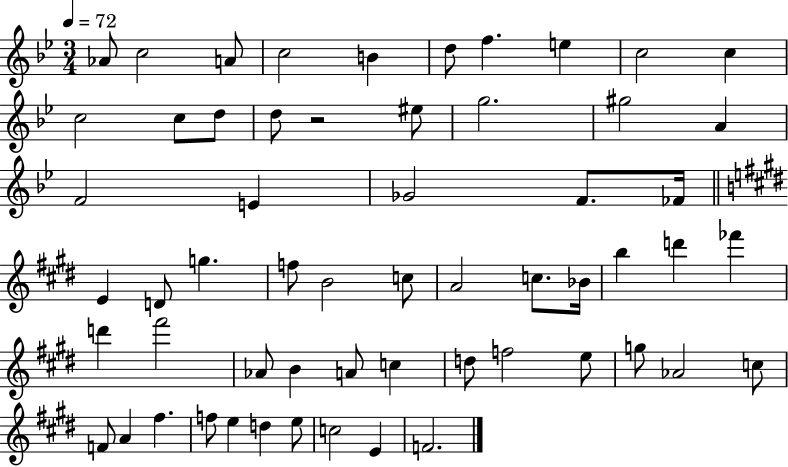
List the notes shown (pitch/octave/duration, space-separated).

Ab4/e C5/h A4/e C5/h B4/q D5/e F5/q. E5/q C5/h C5/q C5/h C5/e D5/e D5/e R/h E#5/e G5/h. G#5/h A4/q F4/h E4/q Gb4/h F4/e. Fb4/s E4/q D4/e G5/q. F5/e B4/h C5/e A4/h C5/e. Bb4/s B5/q D6/q Fb6/q D6/q F#6/h Ab4/e B4/q A4/e C5/q D5/e F5/h E5/e G5/e Ab4/h C5/e F4/e A4/q F#5/q. F5/e E5/q D5/q E5/e C5/h E4/q F4/h.